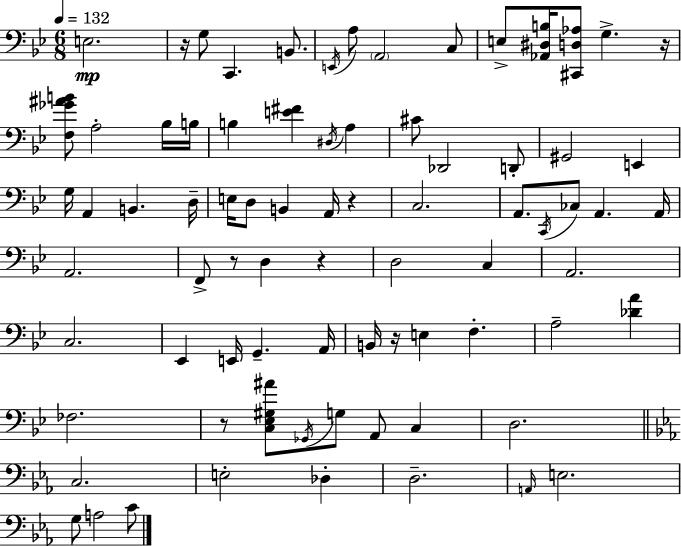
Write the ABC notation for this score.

X:1
T:
M:6/8
L:1/8
Q:1/4=132
K:Bb clef=bass
!mp!=E,6 | z/2 G, C,,3 =B,,3/2 | {/=E,,/2} A, A,,4 C, | !accent!=E, [_A,,^D,=B,]/2 [^C,,=D,_A,] !accent!G,3 z/2 |
[F,_G^A=B] .=A,4 _B,/2 =B,/2 | =B,2 [=E^F]2 {/^D,/2} A,2 | ^C _D,,4 .=D,, | ^G,,4 =E,,2 |
G,/2 A,,2 =B,,3 !tenuto!D,/2 | =E,/2 D, =B,,2 A,,/2 z2 | C,6 | A,,3/2 {/C,,/2} _C, A,,3 A,,/2 |
A,,6 | !accent!F,, z D,2 z2 | D,4 C,2 | A,,6 |
C,6 | E,,2 =E,,/2 !tenuto!G,,3 A,,/2 | =B,,/2 z/2 =E,2 .F,3 | !tenuto!A,4 [_DA]2 |
_F,6 | z [C,E,^G,^A] {/_G,,/2} =G, =A,, C,2 | D,6 ||
K:Eb clef=bass
C,6 | .=E,4 ._D,2 | !tenuto!D,6 | {=A,,/2} =E,6 |
G, =A,4 C |]